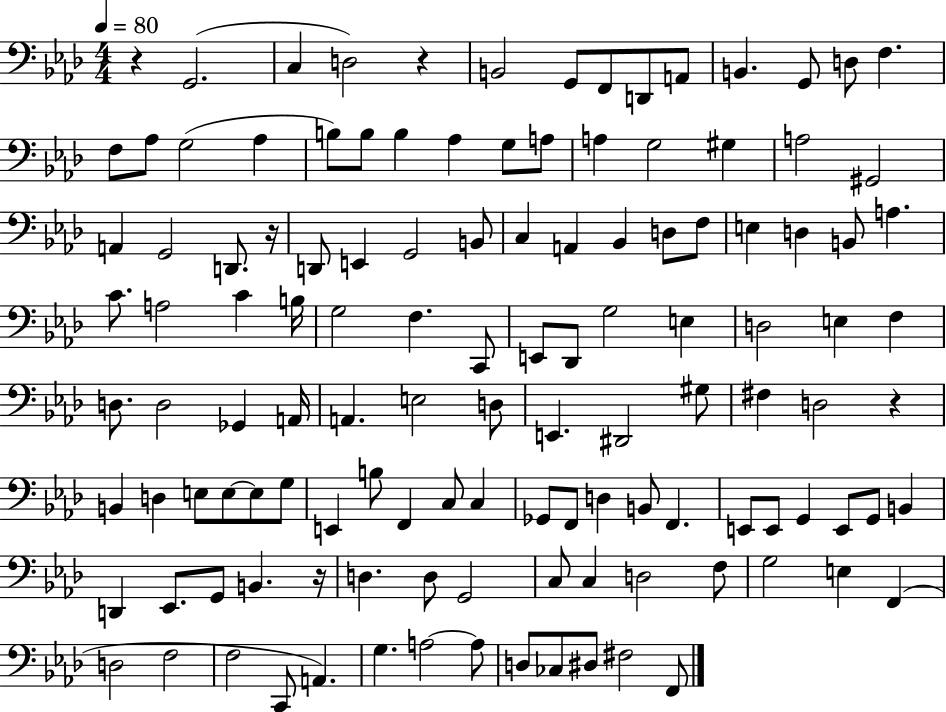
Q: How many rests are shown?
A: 5